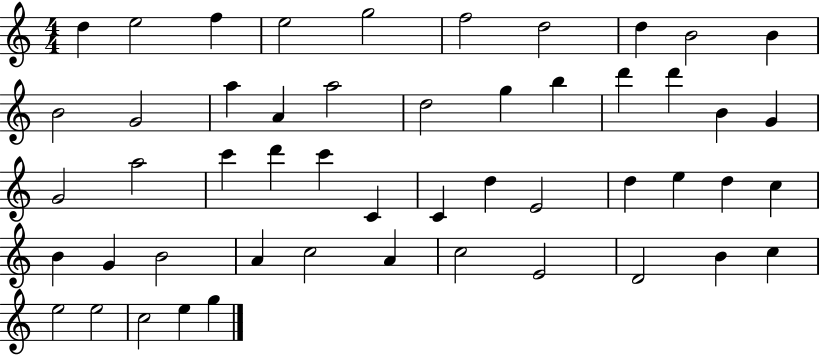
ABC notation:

X:1
T:
M:4/4
L:1/8
K:C
d2 e4 f2 | e4 g4 | f4 d4 | d2 B4 B2 |
B4 G4 | a2 A2 a4 | d4 g2 b2 | d'2 d'2 B2 G2 |
G4 a4 | c'2 d'2 c'2 C2 | C2 d2 E4 | d2 e2 d2 c2 |
B2 G2 B4 | A2 c4 A2 | c4 E4 | D4 B2 c2 |
e4 e4 | c4 e2 g2 |]